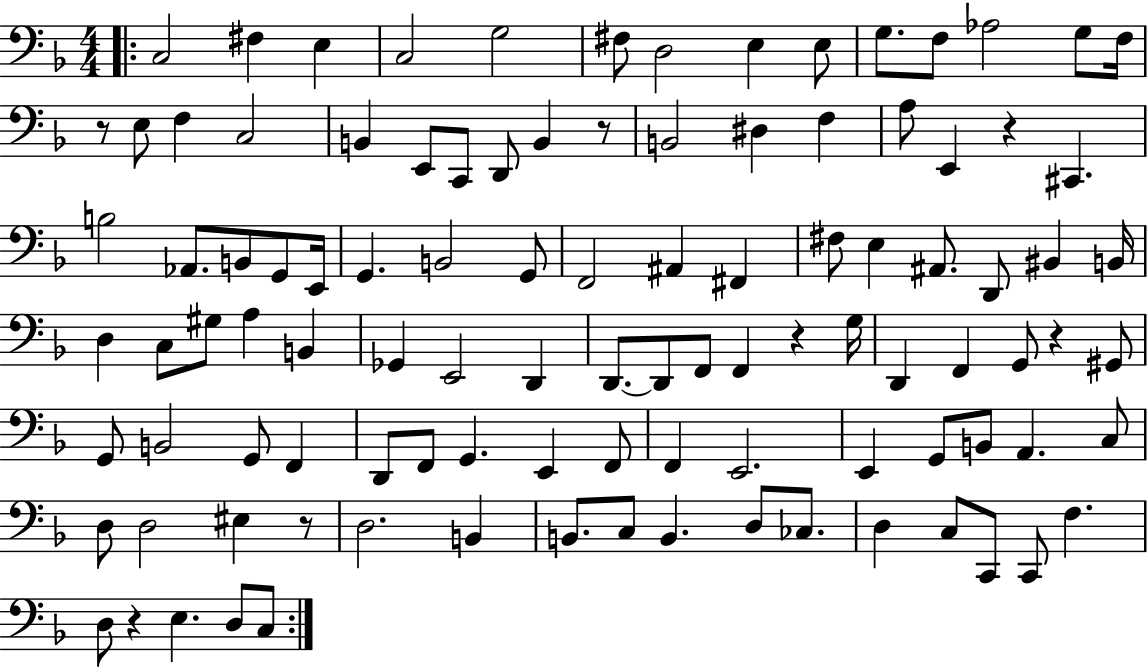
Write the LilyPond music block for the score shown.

{
  \clef bass
  \numericTimeSignature
  \time 4/4
  \key f \major
  \repeat volta 2 { \bar ".|:" c2 fis4 e4 | c2 g2 | fis8 d2 e4 e8 | g8. f8 aes2 g8 f16 | \break r8 e8 f4 c2 | b,4 e,8 c,8 d,8 b,4 r8 | b,2 dis4 f4 | a8 e,4 r4 cis,4. | \break b2 aes,8. b,8 g,8 e,16 | g,4. b,2 g,8 | f,2 ais,4 fis,4 | fis8 e4 ais,8. d,8 bis,4 b,16 | \break d4 c8 gis8 a4 b,4 | ges,4 e,2 d,4 | d,8.~ d,8 f,8 f,4 r4 g16 | d,4 f,4 g,8 r4 gis,8 | \break g,8 b,2 g,8 f,4 | d,8 f,8 g,4. e,4 f,8 | f,4 e,2. | e,4 g,8 b,8 a,4. c8 | \break d8 d2 eis4 r8 | d2. b,4 | b,8. c8 b,4. d8 ces8. | d4 c8 c,8 c,8 f4. | \break d8 r4 e4. d8 c8 | }
}